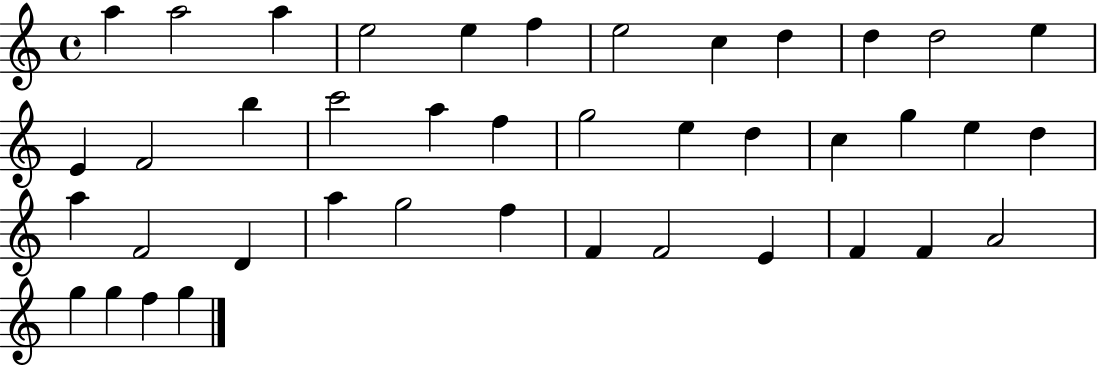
{
  \clef treble
  \time 4/4
  \defaultTimeSignature
  \key c \major
  a''4 a''2 a''4 | e''2 e''4 f''4 | e''2 c''4 d''4 | d''4 d''2 e''4 | \break e'4 f'2 b''4 | c'''2 a''4 f''4 | g''2 e''4 d''4 | c''4 g''4 e''4 d''4 | \break a''4 f'2 d'4 | a''4 g''2 f''4 | f'4 f'2 e'4 | f'4 f'4 a'2 | \break g''4 g''4 f''4 g''4 | \bar "|."
}